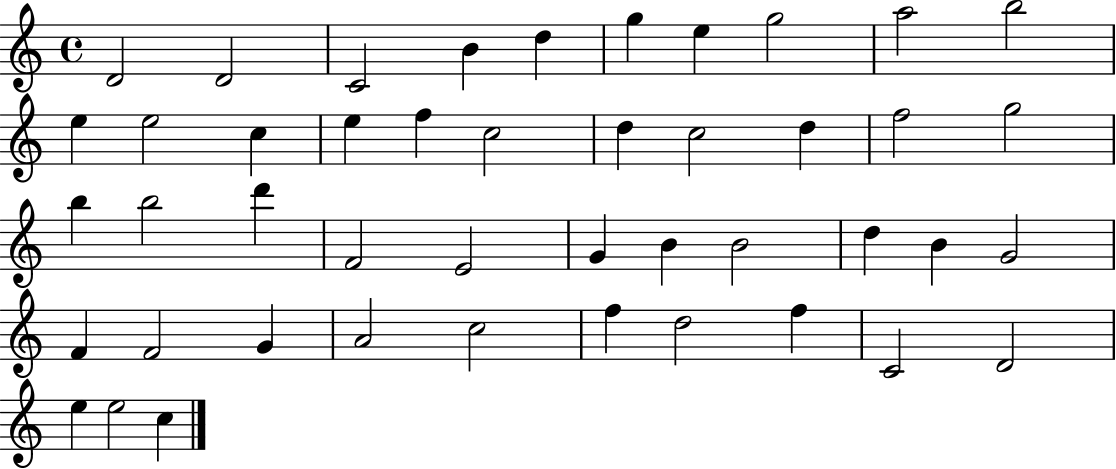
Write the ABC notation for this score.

X:1
T:
M:C
L:1/8
K:C
D4 D4 | C4 B2 d2 | g2 e2 g4 | a4 b4 |
e2 e4 c2 | e2 f2 c4 | d2 c4 d2 | f4 g4 |
b2 b4 d'2 | F4 E4 | G2 B2 B4 | d2 B2 G4 |
F2 F4 G2 | A4 c4 | f2 d4 f2 | C4 D4 |
e2 e4 c2 |]